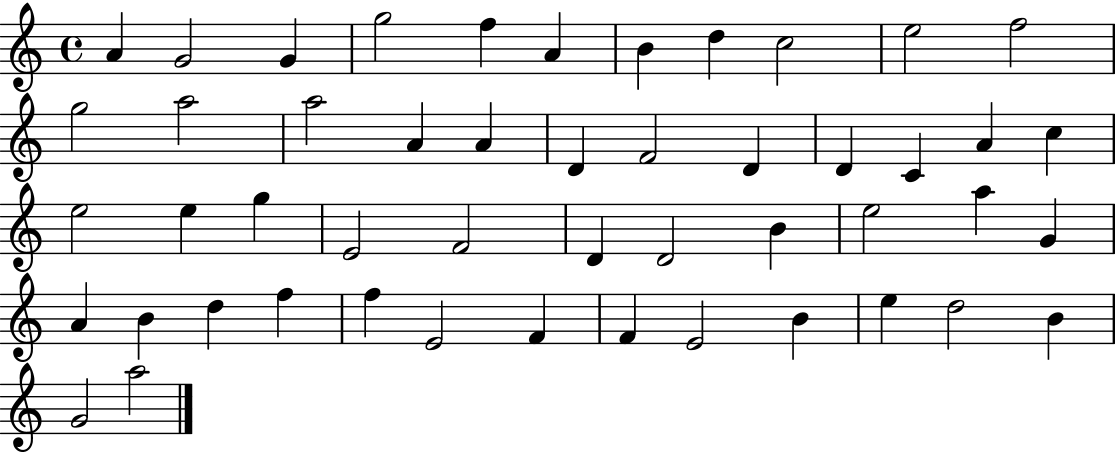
X:1
T:
M:C
L:1/8
K:C
A2 G4 G2 | g4 f2 A2 | B2 d2 c4 | e4 f4 |
g4 a4 | a4 A2 A2 | D2 F4 D2 | D2 C2 A2 c2 |
e4 e2 g2 | E4 F4 | D2 D4 B2 | e4 a2 G2 |
A2 B2 d2 f2 | f2 E4 F2 | F2 E4 B2 | e2 d4 B2 |
G4 a4 |]